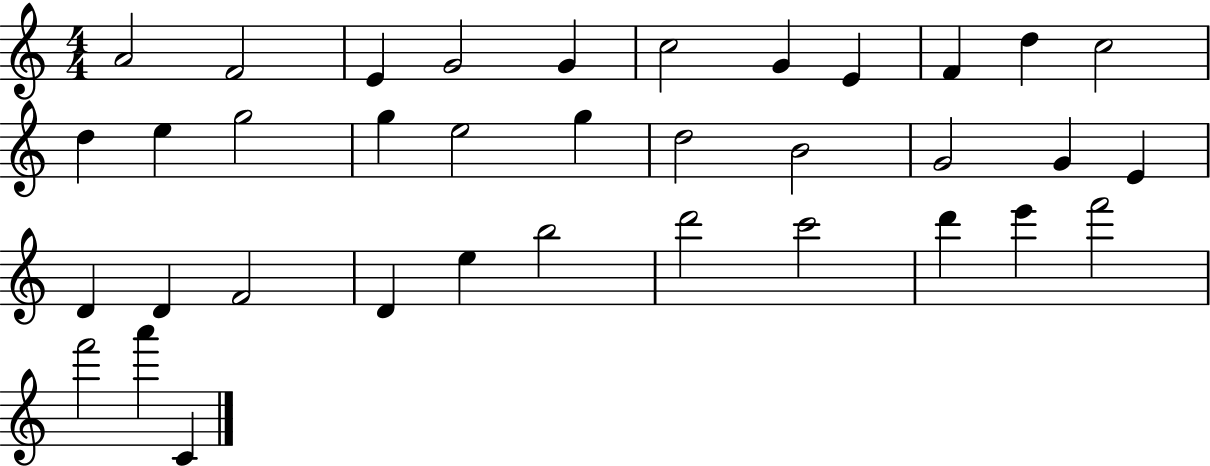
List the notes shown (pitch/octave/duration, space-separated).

A4/h F4/h E4/q G4/h G4/q C5/h G4/q E4/q F4/q D5/q C5/h D5/q E5/q G5/h G5/q E5/h G5/q D5/h B4/h G4/h G4/q E4/q D4/q D4/q F4/h D4/q E5/q B5/h D6/h C6/h D6/q E6/q F6/h F6/h A6/q C4/q